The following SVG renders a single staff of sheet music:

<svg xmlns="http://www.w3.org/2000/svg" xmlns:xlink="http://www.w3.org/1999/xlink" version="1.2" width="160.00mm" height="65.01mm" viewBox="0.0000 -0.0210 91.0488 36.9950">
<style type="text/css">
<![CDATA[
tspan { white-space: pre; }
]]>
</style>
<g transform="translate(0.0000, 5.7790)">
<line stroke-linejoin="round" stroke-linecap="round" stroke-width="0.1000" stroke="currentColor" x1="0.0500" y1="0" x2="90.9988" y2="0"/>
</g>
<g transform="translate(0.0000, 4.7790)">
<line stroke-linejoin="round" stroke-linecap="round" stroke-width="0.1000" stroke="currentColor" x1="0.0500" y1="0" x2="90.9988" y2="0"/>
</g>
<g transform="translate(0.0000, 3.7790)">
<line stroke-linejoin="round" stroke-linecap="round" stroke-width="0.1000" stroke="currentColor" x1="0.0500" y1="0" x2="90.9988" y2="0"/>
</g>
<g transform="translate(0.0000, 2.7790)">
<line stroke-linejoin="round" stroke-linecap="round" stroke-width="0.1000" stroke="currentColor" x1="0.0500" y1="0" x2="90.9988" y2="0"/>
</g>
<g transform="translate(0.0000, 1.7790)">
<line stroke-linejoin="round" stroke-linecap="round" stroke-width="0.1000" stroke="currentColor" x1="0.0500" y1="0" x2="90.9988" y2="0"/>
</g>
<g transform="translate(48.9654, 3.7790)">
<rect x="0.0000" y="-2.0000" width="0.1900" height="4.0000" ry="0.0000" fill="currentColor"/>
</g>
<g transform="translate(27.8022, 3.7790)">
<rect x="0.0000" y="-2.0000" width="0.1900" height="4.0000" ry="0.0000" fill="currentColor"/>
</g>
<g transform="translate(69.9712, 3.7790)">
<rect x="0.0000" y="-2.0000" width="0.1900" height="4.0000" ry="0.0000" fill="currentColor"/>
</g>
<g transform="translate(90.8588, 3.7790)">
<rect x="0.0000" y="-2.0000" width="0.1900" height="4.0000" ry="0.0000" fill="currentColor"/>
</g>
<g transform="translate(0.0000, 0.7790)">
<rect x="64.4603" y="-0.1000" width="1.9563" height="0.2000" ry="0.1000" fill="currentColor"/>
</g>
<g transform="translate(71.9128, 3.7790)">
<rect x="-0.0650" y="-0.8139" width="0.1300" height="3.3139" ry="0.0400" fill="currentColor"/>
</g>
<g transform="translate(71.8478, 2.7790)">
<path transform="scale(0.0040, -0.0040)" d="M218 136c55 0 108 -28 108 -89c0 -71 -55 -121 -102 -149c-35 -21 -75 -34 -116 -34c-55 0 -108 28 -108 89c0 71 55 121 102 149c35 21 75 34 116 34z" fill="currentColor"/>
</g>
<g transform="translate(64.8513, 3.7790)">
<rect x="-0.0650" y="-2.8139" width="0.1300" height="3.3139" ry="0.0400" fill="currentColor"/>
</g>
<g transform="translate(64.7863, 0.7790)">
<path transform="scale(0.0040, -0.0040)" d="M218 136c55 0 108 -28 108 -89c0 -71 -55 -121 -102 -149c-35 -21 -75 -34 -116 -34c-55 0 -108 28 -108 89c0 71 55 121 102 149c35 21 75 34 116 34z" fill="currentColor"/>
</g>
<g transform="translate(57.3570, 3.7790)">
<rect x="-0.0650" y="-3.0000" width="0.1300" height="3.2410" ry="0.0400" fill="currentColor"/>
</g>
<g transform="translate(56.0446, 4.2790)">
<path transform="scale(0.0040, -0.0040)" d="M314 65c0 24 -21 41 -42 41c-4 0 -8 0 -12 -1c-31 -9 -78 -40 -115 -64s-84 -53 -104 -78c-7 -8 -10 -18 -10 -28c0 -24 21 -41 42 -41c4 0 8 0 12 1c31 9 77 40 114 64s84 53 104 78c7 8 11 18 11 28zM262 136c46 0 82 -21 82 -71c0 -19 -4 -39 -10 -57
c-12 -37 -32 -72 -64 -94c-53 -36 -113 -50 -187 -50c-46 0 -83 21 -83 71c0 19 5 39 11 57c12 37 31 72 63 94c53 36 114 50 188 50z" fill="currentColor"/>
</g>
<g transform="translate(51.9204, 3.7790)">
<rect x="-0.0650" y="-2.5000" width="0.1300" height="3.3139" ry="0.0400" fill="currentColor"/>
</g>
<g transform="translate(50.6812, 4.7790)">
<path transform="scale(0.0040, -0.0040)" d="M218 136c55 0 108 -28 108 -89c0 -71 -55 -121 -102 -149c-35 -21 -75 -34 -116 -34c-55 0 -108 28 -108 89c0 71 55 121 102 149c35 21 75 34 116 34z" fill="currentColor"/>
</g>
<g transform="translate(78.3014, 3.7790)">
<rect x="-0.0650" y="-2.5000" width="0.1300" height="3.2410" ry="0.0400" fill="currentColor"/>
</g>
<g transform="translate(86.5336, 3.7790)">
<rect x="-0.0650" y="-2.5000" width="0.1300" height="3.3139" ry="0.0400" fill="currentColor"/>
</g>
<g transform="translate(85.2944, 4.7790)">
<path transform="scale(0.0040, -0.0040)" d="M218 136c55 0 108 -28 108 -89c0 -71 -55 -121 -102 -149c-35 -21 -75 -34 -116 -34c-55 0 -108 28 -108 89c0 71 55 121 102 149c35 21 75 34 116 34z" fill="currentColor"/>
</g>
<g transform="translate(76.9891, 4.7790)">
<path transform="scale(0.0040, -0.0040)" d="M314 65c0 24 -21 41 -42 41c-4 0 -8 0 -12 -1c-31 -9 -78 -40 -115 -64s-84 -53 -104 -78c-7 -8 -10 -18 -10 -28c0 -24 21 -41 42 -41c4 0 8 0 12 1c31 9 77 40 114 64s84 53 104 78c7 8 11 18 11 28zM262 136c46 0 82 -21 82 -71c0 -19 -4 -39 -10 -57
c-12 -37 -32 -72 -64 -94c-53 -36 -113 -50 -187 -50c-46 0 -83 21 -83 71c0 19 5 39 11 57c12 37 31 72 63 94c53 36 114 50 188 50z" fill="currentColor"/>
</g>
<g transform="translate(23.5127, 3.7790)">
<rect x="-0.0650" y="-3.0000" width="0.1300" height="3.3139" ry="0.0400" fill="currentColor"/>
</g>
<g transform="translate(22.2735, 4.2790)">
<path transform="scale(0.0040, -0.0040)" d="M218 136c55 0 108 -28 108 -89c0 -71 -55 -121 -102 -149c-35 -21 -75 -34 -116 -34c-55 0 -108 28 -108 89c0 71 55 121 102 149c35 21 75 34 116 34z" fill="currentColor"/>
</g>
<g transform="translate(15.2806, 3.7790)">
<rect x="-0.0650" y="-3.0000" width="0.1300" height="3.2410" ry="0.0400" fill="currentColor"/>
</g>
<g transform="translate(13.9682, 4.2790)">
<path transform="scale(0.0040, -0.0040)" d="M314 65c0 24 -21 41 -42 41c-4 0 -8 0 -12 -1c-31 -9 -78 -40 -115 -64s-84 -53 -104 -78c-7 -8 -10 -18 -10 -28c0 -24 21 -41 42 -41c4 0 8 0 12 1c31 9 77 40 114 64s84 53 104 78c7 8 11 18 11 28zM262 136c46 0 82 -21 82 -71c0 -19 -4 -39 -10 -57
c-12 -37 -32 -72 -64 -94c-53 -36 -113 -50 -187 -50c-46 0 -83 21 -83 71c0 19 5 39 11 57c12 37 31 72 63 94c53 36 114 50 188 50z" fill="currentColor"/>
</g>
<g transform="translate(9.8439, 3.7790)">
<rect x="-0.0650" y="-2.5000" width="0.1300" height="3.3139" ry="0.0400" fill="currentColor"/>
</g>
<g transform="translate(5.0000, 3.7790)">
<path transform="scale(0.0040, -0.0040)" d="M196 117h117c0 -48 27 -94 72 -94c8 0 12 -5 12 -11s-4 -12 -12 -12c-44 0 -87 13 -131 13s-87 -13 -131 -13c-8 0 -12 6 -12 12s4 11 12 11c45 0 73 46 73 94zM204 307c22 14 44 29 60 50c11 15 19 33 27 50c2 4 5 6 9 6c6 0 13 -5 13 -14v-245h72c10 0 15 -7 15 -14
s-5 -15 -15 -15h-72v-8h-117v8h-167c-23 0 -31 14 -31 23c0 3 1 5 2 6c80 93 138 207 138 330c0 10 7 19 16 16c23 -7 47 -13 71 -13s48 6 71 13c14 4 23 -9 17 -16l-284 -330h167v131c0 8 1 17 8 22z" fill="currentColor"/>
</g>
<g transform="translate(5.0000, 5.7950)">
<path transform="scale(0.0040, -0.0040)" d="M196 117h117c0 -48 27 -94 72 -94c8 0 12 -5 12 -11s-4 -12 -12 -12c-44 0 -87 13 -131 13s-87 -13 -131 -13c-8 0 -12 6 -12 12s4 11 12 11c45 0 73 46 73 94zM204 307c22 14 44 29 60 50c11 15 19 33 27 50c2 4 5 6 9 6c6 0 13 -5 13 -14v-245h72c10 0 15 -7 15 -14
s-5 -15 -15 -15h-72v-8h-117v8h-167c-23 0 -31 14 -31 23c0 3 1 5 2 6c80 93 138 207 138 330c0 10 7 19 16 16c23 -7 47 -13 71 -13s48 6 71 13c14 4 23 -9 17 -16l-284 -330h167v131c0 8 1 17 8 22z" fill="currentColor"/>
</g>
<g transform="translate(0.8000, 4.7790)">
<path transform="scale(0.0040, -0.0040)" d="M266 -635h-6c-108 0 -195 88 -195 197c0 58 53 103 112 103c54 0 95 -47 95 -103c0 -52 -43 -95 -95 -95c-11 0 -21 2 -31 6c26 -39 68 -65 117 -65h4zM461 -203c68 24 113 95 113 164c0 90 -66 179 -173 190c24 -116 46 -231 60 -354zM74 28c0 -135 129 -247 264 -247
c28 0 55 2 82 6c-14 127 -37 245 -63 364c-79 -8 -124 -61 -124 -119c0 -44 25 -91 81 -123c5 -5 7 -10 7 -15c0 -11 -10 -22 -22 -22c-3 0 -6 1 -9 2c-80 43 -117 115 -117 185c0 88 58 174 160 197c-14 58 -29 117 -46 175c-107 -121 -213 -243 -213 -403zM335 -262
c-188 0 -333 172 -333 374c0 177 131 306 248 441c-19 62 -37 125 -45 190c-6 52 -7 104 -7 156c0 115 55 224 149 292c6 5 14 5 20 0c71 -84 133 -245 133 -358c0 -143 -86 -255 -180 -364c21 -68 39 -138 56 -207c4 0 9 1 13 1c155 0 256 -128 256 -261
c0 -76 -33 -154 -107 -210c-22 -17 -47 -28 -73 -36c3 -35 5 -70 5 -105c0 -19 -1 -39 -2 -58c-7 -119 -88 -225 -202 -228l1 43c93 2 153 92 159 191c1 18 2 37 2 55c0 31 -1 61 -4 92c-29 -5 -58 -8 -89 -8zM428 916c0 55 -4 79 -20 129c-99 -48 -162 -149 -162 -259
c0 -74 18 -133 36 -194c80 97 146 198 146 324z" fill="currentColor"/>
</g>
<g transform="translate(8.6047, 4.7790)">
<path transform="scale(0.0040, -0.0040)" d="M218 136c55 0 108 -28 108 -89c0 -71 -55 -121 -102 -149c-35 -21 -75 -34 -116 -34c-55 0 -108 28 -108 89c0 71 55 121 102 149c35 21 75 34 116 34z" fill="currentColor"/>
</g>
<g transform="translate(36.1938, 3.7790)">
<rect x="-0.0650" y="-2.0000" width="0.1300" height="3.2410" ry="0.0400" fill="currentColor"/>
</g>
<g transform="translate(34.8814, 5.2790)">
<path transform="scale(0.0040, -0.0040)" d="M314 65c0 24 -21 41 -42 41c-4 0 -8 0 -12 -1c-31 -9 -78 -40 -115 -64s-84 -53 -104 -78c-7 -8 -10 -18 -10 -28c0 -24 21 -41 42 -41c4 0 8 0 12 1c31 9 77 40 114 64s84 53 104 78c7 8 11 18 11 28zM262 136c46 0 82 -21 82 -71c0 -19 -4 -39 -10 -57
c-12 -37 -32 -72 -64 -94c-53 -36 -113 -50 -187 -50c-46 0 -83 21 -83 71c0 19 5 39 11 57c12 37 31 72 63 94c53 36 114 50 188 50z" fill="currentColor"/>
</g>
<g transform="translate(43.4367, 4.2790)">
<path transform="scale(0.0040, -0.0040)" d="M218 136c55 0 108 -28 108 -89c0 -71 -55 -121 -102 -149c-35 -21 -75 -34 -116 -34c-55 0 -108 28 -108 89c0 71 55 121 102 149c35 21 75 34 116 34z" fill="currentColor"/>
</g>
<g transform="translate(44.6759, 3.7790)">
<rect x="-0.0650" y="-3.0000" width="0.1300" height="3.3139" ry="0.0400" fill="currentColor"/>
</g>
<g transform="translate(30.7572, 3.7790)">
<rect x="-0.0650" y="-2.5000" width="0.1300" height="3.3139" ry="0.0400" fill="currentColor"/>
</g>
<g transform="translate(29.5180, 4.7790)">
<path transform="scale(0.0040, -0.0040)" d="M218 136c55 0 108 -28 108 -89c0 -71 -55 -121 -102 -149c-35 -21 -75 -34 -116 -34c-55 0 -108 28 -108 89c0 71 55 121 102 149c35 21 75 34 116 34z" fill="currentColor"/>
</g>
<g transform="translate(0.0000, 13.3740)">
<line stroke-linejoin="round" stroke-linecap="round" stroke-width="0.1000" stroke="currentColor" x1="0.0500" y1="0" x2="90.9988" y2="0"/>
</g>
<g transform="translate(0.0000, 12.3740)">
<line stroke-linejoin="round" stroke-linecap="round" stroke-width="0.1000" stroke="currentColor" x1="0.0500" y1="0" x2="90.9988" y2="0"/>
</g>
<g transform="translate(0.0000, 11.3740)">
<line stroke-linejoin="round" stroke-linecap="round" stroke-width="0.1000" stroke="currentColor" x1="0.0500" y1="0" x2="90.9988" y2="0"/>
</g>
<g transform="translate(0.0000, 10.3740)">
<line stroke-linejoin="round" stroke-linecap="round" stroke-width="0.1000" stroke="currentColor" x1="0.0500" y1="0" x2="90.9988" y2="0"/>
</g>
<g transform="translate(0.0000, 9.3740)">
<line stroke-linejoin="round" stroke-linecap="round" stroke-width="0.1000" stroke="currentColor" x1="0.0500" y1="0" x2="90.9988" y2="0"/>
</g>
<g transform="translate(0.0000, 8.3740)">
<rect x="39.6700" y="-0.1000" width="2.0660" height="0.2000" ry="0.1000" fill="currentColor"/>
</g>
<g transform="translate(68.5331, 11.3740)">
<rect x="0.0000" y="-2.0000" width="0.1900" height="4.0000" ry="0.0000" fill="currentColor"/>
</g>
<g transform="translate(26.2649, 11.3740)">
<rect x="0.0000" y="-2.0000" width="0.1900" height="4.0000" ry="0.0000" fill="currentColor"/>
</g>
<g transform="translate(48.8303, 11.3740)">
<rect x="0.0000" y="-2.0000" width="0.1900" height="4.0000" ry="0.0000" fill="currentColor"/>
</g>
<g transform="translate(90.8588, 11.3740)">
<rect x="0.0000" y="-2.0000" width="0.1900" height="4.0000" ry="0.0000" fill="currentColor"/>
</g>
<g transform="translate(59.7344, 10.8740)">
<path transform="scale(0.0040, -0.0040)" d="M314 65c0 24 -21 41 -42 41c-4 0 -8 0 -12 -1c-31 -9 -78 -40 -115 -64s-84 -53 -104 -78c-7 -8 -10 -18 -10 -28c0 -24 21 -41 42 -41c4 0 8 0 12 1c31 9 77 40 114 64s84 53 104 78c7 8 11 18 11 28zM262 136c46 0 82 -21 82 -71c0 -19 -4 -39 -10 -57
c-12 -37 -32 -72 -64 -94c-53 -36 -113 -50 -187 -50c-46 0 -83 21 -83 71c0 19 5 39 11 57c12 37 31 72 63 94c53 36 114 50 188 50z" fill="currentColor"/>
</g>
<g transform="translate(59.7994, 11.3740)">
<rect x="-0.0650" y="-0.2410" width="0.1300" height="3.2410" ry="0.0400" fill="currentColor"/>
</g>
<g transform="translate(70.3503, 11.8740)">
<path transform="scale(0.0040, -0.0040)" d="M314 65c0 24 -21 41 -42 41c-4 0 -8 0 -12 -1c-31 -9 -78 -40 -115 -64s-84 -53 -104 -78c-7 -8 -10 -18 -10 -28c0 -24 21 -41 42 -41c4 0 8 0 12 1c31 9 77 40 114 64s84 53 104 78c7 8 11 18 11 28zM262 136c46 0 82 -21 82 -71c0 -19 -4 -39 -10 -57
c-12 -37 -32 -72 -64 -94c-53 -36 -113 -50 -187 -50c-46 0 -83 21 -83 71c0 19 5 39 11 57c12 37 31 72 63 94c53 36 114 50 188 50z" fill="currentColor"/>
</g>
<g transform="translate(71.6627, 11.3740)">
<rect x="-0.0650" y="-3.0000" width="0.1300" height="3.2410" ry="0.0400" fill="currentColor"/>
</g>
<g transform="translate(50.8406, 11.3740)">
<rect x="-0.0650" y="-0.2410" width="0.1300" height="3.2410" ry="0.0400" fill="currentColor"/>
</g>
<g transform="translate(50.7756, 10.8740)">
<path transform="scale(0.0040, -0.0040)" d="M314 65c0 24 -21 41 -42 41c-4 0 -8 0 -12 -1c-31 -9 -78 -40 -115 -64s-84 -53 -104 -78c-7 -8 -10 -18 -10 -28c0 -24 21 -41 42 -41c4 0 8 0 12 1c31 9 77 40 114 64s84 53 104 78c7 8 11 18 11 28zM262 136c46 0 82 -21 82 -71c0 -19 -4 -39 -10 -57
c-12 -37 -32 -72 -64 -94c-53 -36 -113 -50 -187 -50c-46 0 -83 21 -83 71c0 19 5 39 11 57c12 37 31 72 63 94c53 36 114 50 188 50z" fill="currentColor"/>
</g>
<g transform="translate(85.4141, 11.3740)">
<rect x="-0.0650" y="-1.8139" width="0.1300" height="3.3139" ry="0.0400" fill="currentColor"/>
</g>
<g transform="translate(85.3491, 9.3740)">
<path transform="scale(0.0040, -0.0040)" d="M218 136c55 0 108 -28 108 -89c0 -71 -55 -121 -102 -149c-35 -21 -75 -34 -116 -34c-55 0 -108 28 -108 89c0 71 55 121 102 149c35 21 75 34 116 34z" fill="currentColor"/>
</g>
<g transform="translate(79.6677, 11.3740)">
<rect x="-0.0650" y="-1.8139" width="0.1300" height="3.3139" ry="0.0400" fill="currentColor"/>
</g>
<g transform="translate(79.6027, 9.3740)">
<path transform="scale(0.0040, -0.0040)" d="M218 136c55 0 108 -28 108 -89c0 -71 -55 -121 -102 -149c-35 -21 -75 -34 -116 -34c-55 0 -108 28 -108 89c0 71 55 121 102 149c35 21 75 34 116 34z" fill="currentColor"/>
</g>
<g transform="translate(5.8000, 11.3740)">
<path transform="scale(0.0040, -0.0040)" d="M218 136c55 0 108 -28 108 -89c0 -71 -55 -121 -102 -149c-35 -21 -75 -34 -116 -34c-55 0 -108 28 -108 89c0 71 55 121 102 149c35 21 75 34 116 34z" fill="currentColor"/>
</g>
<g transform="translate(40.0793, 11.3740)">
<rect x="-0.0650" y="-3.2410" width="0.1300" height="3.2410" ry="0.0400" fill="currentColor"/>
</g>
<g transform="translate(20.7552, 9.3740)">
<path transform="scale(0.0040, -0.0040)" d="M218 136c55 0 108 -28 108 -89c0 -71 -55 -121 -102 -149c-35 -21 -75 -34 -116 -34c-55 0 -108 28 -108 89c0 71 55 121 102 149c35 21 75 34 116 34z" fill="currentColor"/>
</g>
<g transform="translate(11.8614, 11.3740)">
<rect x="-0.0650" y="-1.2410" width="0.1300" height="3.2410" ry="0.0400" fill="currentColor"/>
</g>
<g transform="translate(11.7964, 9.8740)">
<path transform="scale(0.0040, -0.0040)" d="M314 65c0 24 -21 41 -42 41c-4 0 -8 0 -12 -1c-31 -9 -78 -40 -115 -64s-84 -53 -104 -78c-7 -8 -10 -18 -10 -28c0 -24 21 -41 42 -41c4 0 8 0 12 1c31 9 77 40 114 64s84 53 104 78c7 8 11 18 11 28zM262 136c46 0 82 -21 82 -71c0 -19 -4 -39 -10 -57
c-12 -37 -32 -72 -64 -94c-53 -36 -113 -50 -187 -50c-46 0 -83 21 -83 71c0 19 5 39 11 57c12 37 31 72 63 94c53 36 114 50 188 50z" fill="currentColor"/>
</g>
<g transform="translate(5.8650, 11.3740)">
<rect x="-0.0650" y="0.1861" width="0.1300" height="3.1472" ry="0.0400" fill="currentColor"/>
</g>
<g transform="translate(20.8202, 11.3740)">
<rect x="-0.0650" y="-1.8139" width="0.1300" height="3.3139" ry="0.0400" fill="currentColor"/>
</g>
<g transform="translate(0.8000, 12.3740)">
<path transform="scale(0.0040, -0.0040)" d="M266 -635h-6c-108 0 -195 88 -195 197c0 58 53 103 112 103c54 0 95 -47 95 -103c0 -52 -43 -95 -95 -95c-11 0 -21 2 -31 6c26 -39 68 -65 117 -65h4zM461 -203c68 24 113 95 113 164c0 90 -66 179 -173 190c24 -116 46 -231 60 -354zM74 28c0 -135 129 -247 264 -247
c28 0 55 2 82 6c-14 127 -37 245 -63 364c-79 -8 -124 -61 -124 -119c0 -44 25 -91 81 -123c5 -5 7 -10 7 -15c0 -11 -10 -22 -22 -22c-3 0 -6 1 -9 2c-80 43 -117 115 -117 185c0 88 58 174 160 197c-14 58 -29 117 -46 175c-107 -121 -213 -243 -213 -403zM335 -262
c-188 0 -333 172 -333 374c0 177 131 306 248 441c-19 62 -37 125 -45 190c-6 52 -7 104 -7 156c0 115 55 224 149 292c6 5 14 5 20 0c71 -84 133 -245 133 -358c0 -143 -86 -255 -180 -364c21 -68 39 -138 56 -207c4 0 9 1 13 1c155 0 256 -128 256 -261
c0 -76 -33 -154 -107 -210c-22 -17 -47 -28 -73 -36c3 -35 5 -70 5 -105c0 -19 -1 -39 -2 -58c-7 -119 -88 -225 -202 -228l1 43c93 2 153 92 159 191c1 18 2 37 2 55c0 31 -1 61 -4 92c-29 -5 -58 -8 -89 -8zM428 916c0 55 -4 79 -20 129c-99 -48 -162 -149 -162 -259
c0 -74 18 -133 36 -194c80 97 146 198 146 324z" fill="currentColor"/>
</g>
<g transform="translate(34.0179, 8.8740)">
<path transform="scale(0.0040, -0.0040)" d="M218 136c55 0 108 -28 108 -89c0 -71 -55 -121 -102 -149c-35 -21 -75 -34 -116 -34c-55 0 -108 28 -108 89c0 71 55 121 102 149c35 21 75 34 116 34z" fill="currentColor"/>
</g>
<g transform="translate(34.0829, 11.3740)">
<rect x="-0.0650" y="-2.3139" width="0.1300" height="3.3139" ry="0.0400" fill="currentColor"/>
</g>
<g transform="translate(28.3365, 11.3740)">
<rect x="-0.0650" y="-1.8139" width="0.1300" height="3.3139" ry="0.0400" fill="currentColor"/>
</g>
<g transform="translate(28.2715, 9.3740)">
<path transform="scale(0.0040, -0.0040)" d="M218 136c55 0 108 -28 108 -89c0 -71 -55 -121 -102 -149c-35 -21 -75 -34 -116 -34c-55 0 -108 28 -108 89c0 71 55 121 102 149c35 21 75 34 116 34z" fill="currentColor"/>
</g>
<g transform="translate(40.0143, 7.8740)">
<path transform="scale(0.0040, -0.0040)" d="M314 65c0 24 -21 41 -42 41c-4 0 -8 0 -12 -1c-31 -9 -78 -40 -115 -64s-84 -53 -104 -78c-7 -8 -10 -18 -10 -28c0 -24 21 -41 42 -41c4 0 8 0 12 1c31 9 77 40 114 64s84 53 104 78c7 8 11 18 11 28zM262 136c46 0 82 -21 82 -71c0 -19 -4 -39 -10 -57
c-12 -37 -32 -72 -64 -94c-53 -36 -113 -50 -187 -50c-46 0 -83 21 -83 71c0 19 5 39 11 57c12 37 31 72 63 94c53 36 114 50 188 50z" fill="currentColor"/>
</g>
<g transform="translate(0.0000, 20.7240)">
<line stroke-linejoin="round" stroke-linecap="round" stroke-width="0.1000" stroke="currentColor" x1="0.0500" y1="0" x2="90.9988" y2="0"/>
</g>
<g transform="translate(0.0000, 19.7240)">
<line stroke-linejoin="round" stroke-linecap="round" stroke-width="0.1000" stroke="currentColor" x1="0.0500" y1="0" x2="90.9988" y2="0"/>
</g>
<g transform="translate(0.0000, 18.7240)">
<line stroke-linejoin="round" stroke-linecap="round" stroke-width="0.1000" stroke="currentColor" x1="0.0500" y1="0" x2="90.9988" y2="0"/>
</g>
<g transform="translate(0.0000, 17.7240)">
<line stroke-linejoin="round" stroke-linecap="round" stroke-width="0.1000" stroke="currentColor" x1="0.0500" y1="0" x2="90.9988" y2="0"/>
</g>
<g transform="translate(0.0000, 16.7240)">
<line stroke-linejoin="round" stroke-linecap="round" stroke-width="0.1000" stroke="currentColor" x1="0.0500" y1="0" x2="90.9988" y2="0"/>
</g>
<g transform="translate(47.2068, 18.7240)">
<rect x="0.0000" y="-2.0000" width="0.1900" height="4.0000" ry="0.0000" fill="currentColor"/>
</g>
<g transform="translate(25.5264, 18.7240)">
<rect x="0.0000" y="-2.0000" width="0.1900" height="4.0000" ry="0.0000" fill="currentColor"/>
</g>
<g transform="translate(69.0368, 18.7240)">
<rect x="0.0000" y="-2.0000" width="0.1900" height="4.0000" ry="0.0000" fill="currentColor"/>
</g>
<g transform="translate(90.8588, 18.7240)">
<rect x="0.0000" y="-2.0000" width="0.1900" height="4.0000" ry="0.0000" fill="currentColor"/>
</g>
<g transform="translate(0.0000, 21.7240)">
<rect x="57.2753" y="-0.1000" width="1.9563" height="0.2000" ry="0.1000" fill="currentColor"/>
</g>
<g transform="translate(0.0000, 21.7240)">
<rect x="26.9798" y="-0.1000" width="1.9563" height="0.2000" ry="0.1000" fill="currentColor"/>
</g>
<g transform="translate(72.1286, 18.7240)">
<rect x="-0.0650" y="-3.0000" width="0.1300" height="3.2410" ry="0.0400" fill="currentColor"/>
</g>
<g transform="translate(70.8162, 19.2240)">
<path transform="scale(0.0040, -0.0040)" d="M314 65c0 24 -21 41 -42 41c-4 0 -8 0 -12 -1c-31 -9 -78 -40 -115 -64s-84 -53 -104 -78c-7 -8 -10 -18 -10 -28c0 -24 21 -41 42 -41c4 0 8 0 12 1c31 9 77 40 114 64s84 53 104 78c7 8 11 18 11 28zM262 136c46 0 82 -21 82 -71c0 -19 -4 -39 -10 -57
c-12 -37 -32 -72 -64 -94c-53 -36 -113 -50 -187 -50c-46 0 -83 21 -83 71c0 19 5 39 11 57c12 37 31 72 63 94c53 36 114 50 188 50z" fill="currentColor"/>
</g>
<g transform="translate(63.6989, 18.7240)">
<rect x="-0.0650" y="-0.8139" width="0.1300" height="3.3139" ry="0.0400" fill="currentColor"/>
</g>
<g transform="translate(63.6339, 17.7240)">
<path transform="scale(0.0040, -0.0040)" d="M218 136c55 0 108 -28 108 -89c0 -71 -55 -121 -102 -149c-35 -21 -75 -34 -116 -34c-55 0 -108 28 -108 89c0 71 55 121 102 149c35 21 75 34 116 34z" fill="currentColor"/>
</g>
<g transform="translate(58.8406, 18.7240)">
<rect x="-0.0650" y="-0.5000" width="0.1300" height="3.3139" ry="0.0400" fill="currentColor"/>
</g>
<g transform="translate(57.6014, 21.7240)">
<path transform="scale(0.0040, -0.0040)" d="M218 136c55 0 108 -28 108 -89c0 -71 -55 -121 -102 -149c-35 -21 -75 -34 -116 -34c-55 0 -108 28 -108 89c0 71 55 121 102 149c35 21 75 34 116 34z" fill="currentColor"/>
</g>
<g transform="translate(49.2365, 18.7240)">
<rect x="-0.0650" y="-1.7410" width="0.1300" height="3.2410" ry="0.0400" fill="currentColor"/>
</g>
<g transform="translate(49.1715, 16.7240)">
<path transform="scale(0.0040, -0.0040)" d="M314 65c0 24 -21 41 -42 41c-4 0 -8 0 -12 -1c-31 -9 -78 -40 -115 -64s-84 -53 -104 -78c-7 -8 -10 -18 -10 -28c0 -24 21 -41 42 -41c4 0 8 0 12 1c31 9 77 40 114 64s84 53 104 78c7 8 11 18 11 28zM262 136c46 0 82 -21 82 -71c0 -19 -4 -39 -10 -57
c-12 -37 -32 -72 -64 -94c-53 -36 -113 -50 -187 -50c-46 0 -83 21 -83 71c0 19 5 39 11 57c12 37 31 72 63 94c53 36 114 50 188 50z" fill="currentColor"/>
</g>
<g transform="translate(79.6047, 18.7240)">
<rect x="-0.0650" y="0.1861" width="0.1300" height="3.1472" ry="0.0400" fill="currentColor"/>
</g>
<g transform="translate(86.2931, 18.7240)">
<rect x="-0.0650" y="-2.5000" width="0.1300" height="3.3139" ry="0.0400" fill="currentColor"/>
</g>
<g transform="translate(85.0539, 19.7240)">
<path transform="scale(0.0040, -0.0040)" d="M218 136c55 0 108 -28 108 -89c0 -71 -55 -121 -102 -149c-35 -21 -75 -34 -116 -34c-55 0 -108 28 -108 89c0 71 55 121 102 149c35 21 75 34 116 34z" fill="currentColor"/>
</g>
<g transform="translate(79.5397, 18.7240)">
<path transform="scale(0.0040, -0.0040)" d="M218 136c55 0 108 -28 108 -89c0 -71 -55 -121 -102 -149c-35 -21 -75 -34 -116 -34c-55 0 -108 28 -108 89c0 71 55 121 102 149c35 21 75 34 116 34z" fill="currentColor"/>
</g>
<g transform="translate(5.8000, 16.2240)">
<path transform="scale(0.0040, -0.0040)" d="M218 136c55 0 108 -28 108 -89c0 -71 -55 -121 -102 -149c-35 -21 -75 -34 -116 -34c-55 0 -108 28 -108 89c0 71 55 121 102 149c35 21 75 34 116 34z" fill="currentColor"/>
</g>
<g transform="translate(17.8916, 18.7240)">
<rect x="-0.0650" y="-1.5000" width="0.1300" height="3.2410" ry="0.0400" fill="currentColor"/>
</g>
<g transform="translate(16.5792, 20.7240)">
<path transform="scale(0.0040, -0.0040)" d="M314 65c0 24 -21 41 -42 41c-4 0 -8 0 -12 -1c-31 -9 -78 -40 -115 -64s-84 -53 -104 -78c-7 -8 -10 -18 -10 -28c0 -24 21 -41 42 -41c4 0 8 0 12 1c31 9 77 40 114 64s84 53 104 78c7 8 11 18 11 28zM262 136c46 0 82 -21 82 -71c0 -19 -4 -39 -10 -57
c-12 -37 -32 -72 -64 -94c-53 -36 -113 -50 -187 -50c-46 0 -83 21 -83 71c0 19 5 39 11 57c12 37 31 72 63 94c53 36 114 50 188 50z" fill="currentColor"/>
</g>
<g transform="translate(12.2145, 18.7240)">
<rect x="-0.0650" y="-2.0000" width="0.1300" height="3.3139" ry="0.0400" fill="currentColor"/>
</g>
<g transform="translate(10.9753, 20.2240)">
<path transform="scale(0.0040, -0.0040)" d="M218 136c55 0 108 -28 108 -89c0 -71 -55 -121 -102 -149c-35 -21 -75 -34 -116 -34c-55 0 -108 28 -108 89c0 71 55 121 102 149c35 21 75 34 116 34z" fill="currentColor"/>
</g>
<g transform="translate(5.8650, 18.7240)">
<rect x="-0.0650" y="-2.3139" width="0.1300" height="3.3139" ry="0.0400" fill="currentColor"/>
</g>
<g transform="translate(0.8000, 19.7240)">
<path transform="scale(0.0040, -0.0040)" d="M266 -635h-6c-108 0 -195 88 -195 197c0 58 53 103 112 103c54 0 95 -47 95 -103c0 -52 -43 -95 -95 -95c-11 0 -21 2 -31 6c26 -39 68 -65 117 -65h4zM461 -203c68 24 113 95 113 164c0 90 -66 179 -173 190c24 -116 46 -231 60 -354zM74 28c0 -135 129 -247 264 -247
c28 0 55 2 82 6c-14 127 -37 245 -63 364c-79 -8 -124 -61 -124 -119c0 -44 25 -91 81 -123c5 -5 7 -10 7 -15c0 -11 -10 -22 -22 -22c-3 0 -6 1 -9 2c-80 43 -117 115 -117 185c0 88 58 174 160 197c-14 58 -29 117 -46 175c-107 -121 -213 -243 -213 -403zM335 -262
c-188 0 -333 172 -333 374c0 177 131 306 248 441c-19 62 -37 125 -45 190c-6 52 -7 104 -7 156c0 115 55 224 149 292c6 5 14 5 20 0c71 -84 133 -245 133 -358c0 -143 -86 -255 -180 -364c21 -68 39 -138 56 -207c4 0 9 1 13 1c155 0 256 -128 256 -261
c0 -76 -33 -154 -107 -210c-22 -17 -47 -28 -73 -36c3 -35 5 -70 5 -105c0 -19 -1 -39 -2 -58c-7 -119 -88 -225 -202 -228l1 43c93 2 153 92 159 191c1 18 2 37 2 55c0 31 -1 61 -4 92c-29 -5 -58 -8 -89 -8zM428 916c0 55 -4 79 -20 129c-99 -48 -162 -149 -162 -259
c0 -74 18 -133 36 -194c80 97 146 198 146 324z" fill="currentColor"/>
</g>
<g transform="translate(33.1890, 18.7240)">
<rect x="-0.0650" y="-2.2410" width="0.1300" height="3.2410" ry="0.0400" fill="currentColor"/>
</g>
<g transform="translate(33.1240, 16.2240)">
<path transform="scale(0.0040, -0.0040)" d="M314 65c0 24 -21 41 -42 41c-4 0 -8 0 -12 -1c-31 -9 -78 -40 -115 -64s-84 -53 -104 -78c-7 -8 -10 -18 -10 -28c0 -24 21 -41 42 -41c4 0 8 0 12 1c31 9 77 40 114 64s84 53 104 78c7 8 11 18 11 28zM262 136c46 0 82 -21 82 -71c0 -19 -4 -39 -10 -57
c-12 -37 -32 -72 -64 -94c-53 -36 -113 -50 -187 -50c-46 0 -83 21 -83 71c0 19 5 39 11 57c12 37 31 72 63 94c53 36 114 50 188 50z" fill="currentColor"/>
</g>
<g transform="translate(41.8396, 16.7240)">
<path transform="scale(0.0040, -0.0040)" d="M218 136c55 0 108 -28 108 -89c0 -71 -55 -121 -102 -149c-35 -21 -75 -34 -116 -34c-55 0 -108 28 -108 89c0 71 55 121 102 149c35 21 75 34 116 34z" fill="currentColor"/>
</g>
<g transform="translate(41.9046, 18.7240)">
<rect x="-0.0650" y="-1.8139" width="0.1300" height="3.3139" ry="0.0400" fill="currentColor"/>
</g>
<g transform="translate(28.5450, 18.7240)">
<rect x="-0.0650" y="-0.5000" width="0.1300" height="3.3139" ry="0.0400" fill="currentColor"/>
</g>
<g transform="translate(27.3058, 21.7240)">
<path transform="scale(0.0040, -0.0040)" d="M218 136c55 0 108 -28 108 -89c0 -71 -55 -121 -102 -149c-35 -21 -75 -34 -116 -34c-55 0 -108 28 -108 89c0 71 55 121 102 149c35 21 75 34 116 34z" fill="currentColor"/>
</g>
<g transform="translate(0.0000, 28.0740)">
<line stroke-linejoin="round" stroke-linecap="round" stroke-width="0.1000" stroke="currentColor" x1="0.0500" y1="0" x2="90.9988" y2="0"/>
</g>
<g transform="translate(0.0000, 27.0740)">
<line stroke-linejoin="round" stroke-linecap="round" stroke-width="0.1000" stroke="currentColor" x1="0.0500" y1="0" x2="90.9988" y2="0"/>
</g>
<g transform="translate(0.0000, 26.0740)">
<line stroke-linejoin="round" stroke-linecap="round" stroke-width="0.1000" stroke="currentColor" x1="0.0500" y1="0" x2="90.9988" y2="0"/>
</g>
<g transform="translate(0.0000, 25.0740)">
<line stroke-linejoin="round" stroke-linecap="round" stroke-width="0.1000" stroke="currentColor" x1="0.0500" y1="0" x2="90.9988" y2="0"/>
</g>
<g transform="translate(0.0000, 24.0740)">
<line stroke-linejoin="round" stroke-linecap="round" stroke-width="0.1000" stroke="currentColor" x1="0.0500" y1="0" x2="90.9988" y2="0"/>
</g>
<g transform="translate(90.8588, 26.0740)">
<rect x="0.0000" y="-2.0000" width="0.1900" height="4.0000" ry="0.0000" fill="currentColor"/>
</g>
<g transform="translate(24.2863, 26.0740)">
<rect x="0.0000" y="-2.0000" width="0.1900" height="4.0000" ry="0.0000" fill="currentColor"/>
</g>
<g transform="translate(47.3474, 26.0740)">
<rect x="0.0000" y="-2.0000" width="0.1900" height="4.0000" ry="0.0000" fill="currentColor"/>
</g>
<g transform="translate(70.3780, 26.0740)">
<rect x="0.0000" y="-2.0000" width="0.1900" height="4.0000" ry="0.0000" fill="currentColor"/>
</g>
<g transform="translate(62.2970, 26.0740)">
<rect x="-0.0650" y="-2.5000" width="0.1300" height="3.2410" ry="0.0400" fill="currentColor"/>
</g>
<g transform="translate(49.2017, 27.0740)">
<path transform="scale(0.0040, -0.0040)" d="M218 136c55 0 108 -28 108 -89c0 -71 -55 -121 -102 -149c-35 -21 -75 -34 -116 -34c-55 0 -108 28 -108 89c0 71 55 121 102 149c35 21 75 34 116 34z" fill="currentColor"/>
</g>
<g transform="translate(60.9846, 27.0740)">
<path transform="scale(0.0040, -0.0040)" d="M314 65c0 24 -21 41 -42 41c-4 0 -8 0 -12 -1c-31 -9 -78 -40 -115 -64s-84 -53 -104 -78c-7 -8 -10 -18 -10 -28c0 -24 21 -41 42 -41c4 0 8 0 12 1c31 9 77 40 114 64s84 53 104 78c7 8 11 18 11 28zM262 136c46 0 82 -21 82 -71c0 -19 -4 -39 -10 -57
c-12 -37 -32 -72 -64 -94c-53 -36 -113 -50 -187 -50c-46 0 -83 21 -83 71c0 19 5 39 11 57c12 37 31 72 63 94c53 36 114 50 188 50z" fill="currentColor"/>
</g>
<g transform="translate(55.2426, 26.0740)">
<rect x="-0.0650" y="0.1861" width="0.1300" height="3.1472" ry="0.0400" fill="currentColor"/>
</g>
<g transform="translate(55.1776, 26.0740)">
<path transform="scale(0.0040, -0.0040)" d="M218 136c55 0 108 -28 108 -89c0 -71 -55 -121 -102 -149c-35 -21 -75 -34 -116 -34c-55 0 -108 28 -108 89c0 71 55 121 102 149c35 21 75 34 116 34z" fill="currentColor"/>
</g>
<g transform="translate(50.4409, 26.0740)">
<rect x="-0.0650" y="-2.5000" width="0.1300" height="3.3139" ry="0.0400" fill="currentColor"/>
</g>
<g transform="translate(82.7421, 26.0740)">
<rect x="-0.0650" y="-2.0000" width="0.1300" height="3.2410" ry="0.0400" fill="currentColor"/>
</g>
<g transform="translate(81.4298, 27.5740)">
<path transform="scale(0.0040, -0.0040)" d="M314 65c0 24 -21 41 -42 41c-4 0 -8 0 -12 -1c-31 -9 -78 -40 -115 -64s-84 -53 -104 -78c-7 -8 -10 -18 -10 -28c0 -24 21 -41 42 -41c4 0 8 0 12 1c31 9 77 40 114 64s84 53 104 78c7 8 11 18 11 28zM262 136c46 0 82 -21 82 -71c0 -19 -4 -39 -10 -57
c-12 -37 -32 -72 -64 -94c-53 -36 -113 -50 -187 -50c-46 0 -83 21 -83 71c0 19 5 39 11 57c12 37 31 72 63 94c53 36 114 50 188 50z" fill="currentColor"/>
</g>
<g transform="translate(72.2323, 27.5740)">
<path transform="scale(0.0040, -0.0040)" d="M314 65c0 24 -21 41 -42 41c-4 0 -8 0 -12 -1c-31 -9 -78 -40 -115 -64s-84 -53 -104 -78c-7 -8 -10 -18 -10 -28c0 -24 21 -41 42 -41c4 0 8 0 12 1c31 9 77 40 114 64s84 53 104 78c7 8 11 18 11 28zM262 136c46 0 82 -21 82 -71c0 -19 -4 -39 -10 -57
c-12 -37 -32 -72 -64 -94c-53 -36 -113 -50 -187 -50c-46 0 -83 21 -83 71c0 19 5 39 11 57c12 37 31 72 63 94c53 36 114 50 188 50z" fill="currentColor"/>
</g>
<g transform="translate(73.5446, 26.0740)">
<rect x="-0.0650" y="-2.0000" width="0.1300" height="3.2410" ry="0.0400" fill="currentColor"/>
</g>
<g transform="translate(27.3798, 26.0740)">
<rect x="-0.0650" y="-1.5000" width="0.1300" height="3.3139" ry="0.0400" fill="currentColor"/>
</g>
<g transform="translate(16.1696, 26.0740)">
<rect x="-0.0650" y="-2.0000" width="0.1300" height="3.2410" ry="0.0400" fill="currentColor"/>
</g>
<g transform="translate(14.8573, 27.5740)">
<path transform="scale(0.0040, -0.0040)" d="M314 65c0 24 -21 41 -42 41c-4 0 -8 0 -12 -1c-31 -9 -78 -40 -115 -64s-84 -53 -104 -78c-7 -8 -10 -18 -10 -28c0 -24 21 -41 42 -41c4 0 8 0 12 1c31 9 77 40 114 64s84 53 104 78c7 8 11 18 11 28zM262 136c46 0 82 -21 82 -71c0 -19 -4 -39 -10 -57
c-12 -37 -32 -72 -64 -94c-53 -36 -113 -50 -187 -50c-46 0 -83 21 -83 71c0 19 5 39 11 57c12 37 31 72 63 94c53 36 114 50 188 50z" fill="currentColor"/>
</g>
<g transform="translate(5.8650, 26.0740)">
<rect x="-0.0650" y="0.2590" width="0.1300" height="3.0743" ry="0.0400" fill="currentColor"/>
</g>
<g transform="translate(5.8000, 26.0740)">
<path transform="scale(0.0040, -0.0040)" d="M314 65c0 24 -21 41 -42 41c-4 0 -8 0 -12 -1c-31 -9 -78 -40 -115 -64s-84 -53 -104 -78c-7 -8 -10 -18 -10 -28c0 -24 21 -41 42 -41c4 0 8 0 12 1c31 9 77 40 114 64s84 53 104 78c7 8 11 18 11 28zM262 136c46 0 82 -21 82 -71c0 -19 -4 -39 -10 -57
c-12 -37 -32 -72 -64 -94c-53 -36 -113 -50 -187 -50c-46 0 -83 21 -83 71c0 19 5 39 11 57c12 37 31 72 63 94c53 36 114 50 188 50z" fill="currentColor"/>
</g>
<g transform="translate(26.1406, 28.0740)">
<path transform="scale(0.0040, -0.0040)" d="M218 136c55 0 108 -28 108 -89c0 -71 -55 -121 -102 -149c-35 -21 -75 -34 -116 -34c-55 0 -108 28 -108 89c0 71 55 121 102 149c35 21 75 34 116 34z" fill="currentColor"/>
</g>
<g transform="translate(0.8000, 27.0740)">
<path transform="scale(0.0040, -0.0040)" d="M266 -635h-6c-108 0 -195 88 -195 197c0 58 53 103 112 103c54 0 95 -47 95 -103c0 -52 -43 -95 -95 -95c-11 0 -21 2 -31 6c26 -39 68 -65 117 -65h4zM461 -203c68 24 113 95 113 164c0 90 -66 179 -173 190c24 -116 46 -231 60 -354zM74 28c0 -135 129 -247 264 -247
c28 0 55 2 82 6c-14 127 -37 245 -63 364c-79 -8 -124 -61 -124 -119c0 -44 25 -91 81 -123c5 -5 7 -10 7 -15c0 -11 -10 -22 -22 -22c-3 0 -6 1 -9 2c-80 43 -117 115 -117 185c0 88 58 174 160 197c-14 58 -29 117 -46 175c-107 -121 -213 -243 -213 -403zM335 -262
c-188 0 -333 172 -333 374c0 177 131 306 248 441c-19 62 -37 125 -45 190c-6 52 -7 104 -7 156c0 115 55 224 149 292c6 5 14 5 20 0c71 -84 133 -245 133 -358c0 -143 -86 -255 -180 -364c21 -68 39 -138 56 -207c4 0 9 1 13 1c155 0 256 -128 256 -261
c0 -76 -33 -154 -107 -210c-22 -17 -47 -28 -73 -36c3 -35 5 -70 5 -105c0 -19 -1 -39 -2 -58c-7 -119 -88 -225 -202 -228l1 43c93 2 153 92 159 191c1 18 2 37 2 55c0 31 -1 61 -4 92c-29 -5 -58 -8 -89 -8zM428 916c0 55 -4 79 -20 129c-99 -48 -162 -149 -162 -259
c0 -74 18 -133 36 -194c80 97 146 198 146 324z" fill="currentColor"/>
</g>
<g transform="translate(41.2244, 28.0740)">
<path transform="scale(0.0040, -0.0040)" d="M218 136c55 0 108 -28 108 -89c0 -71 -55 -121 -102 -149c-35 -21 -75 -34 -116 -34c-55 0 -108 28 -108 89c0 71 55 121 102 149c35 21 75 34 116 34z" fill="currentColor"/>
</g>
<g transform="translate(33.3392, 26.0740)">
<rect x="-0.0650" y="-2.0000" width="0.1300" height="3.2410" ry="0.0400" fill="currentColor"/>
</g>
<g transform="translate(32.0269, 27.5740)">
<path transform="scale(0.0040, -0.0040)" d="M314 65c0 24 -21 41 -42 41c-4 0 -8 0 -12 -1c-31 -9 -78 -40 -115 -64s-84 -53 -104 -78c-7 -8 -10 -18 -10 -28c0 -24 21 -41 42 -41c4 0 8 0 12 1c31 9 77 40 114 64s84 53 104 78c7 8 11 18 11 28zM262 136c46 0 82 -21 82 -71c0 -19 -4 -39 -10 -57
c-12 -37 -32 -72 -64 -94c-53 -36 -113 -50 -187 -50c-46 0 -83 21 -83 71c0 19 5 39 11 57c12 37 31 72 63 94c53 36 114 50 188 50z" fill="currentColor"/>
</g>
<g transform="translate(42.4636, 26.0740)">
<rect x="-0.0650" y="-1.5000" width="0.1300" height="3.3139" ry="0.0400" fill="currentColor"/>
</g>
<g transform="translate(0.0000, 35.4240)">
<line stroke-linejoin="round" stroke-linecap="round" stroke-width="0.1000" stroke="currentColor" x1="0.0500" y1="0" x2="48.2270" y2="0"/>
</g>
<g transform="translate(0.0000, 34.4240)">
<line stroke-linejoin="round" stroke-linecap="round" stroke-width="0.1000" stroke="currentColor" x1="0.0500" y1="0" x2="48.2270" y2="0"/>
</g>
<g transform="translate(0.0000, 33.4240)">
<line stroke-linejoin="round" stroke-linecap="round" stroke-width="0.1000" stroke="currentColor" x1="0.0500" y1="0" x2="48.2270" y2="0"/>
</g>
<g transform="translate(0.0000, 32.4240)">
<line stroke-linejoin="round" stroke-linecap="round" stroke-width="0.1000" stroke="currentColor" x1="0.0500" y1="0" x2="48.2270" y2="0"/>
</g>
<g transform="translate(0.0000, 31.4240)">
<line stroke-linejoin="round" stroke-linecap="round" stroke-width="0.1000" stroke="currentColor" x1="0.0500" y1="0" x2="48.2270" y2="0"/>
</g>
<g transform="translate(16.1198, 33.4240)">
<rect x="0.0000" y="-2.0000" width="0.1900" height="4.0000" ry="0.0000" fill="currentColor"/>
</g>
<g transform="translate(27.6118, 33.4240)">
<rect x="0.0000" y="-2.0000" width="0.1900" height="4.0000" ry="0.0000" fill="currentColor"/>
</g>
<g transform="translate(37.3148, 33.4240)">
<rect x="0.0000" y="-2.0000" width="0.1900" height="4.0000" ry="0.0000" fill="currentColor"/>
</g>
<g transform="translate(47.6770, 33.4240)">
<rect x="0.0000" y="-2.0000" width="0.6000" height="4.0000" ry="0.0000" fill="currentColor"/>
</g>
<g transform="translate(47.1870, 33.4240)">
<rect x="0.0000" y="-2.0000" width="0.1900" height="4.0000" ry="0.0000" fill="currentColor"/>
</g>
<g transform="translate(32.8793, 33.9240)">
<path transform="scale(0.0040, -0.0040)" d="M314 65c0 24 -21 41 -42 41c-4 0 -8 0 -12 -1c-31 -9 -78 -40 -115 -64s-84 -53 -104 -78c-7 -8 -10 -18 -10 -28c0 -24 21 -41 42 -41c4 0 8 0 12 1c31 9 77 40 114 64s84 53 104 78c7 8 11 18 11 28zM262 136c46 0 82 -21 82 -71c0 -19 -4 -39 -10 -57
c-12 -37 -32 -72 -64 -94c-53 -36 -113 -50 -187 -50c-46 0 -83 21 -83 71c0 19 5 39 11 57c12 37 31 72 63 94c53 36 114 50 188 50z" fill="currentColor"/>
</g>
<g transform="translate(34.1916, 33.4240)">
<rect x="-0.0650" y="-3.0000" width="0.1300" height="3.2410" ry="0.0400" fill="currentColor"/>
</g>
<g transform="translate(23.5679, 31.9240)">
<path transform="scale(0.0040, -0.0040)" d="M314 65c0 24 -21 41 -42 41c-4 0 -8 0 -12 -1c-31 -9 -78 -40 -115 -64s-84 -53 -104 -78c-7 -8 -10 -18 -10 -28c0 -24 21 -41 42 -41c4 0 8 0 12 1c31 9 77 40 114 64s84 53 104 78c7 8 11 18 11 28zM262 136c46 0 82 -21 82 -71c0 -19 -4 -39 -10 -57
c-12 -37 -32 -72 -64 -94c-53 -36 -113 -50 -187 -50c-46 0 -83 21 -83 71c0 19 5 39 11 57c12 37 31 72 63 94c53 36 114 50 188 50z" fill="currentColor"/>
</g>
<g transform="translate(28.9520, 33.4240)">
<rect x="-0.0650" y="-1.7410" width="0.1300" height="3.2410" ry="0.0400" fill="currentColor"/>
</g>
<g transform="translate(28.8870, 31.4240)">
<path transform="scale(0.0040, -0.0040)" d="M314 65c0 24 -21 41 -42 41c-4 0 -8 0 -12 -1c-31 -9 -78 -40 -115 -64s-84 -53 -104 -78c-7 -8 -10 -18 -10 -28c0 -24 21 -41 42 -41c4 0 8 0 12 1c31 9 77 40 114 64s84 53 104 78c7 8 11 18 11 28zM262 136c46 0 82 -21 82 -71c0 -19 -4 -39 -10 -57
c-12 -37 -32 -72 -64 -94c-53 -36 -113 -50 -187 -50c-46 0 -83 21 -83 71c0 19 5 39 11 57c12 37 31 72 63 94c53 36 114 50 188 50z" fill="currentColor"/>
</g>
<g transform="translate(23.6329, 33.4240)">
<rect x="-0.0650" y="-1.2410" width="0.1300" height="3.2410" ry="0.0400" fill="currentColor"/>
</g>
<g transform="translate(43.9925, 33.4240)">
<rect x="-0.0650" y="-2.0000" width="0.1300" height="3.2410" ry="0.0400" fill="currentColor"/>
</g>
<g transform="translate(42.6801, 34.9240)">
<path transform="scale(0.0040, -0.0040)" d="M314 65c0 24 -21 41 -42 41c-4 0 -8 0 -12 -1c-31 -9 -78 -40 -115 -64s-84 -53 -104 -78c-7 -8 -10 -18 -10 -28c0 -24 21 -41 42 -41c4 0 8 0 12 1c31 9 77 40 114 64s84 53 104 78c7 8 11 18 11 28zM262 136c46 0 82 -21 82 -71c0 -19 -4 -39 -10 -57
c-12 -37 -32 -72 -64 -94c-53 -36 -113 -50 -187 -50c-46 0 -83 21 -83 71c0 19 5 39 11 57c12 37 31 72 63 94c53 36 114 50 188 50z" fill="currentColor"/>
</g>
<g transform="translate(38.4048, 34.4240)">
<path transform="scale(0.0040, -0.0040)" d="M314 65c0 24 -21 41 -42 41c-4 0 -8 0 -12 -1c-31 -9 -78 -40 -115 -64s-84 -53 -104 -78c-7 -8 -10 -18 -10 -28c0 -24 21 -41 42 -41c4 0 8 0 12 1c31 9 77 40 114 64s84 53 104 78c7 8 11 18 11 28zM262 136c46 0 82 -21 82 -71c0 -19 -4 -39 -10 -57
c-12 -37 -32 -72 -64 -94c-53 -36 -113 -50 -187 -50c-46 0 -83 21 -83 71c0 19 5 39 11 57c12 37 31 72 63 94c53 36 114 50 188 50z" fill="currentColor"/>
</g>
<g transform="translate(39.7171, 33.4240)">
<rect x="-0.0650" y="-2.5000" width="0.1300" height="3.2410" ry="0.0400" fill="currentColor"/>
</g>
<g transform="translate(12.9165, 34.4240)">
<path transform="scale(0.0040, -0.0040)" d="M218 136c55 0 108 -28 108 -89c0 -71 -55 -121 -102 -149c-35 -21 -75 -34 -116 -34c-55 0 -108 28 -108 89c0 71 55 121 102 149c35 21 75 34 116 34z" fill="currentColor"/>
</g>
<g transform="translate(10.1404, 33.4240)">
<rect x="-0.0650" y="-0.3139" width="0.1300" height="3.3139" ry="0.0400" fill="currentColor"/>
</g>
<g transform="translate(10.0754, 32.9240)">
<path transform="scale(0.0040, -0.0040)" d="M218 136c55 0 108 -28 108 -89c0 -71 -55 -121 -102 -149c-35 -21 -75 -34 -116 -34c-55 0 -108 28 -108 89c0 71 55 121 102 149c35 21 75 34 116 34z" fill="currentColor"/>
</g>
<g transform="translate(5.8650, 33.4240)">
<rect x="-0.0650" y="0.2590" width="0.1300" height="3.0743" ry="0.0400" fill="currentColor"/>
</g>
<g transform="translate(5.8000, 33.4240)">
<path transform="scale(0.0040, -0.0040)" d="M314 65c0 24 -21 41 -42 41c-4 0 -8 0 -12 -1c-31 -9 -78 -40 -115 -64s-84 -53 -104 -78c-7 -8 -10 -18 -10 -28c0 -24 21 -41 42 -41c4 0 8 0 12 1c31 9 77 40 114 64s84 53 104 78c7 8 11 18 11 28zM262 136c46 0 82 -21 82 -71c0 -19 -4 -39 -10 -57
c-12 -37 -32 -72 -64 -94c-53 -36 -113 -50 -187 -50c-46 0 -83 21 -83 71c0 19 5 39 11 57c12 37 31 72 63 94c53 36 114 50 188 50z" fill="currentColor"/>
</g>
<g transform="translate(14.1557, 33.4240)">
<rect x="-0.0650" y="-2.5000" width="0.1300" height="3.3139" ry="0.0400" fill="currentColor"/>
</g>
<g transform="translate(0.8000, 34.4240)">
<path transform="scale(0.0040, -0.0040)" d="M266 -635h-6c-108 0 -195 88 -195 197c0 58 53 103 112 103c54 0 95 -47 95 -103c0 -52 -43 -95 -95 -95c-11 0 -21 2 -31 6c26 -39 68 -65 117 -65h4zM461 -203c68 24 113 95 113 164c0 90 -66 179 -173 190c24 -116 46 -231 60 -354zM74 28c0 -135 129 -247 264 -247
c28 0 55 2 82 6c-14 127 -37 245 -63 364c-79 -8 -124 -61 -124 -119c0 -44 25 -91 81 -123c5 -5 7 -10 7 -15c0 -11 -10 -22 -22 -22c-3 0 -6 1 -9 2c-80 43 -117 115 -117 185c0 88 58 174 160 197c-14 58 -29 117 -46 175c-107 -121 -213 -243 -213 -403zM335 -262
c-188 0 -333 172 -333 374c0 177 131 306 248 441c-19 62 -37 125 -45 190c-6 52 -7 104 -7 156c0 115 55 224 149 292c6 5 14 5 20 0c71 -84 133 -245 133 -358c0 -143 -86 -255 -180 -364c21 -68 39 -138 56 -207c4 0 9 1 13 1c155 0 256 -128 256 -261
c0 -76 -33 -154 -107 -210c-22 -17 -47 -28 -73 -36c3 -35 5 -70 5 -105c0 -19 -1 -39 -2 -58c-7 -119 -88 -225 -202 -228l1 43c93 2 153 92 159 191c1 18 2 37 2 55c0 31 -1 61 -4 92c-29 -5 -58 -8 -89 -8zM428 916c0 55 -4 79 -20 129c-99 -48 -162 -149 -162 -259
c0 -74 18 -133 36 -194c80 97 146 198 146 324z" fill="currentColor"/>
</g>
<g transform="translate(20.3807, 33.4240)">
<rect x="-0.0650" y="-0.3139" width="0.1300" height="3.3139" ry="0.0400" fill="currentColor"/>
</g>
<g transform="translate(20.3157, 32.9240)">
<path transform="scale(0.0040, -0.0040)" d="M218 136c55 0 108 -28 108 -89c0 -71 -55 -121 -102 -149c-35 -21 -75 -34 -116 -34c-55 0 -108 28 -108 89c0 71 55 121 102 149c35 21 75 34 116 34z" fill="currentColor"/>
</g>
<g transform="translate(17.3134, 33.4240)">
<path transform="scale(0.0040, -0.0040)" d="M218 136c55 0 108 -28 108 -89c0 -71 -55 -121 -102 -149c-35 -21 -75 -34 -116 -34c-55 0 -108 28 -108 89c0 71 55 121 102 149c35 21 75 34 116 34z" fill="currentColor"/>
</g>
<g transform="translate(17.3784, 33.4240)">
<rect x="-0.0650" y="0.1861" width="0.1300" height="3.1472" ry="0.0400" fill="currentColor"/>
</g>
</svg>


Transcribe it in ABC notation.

X:1
T:
M:4/4
L:1/8
K:C
G2 A4 A2 | G2 F4 A2 | G2 A4 a2 | d2 G4 G2 |
B2 e4 f2 | f2 g2 b4 | c4 c4 | A4 f2 f2 |
g2 F2 E4 | C2 g4 f2 | f4 C2 d2 | A4 B2 G2 |
B4 F4 | E2 F4 E2 | G2 B2 G4 | F4 F4 |
B4 c2 G2 | B2 c2 e4 | f4 A4 | G4 F4 |]